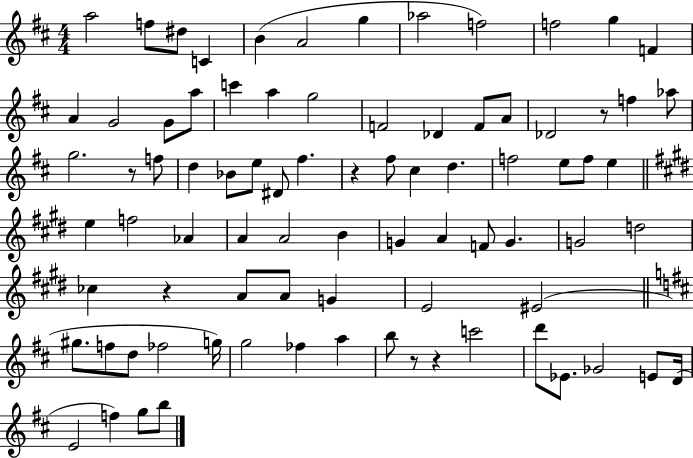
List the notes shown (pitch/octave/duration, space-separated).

A5/h F5/e D#5/e C4/q B4/q A4/h G5/q Ab5/h F5/h F5/h G5/q F4/q A4/q G4/h G4/e A5/e C6/q A5/q G5/h F4/h Db4/q F4/e A4/e Db4/h R/e F5/q Ab5/e G5/h. R/e F5/e D5/q Bb4/e E5/e D#4/e F#5/q. R/q F#5/e C#5/q D5/q. F5/h E5/e F5/e E5/q E5/q F5/h Ab4/q A4/q A4/h B4/q G4/q A4/q F4/e G4/q. G4/h D5/h Cb5/q R/q A4/e A4/e G4/q E4/h E#4/h G#5/e. F5/e D5/e Fb5/h G5/s G5/h Fb5/q A5/q B5/e R/e R/q C6/h D6/e Eb4/e. Gb4/h E4/e D4/s E4/h F5/q G5/e B5/e